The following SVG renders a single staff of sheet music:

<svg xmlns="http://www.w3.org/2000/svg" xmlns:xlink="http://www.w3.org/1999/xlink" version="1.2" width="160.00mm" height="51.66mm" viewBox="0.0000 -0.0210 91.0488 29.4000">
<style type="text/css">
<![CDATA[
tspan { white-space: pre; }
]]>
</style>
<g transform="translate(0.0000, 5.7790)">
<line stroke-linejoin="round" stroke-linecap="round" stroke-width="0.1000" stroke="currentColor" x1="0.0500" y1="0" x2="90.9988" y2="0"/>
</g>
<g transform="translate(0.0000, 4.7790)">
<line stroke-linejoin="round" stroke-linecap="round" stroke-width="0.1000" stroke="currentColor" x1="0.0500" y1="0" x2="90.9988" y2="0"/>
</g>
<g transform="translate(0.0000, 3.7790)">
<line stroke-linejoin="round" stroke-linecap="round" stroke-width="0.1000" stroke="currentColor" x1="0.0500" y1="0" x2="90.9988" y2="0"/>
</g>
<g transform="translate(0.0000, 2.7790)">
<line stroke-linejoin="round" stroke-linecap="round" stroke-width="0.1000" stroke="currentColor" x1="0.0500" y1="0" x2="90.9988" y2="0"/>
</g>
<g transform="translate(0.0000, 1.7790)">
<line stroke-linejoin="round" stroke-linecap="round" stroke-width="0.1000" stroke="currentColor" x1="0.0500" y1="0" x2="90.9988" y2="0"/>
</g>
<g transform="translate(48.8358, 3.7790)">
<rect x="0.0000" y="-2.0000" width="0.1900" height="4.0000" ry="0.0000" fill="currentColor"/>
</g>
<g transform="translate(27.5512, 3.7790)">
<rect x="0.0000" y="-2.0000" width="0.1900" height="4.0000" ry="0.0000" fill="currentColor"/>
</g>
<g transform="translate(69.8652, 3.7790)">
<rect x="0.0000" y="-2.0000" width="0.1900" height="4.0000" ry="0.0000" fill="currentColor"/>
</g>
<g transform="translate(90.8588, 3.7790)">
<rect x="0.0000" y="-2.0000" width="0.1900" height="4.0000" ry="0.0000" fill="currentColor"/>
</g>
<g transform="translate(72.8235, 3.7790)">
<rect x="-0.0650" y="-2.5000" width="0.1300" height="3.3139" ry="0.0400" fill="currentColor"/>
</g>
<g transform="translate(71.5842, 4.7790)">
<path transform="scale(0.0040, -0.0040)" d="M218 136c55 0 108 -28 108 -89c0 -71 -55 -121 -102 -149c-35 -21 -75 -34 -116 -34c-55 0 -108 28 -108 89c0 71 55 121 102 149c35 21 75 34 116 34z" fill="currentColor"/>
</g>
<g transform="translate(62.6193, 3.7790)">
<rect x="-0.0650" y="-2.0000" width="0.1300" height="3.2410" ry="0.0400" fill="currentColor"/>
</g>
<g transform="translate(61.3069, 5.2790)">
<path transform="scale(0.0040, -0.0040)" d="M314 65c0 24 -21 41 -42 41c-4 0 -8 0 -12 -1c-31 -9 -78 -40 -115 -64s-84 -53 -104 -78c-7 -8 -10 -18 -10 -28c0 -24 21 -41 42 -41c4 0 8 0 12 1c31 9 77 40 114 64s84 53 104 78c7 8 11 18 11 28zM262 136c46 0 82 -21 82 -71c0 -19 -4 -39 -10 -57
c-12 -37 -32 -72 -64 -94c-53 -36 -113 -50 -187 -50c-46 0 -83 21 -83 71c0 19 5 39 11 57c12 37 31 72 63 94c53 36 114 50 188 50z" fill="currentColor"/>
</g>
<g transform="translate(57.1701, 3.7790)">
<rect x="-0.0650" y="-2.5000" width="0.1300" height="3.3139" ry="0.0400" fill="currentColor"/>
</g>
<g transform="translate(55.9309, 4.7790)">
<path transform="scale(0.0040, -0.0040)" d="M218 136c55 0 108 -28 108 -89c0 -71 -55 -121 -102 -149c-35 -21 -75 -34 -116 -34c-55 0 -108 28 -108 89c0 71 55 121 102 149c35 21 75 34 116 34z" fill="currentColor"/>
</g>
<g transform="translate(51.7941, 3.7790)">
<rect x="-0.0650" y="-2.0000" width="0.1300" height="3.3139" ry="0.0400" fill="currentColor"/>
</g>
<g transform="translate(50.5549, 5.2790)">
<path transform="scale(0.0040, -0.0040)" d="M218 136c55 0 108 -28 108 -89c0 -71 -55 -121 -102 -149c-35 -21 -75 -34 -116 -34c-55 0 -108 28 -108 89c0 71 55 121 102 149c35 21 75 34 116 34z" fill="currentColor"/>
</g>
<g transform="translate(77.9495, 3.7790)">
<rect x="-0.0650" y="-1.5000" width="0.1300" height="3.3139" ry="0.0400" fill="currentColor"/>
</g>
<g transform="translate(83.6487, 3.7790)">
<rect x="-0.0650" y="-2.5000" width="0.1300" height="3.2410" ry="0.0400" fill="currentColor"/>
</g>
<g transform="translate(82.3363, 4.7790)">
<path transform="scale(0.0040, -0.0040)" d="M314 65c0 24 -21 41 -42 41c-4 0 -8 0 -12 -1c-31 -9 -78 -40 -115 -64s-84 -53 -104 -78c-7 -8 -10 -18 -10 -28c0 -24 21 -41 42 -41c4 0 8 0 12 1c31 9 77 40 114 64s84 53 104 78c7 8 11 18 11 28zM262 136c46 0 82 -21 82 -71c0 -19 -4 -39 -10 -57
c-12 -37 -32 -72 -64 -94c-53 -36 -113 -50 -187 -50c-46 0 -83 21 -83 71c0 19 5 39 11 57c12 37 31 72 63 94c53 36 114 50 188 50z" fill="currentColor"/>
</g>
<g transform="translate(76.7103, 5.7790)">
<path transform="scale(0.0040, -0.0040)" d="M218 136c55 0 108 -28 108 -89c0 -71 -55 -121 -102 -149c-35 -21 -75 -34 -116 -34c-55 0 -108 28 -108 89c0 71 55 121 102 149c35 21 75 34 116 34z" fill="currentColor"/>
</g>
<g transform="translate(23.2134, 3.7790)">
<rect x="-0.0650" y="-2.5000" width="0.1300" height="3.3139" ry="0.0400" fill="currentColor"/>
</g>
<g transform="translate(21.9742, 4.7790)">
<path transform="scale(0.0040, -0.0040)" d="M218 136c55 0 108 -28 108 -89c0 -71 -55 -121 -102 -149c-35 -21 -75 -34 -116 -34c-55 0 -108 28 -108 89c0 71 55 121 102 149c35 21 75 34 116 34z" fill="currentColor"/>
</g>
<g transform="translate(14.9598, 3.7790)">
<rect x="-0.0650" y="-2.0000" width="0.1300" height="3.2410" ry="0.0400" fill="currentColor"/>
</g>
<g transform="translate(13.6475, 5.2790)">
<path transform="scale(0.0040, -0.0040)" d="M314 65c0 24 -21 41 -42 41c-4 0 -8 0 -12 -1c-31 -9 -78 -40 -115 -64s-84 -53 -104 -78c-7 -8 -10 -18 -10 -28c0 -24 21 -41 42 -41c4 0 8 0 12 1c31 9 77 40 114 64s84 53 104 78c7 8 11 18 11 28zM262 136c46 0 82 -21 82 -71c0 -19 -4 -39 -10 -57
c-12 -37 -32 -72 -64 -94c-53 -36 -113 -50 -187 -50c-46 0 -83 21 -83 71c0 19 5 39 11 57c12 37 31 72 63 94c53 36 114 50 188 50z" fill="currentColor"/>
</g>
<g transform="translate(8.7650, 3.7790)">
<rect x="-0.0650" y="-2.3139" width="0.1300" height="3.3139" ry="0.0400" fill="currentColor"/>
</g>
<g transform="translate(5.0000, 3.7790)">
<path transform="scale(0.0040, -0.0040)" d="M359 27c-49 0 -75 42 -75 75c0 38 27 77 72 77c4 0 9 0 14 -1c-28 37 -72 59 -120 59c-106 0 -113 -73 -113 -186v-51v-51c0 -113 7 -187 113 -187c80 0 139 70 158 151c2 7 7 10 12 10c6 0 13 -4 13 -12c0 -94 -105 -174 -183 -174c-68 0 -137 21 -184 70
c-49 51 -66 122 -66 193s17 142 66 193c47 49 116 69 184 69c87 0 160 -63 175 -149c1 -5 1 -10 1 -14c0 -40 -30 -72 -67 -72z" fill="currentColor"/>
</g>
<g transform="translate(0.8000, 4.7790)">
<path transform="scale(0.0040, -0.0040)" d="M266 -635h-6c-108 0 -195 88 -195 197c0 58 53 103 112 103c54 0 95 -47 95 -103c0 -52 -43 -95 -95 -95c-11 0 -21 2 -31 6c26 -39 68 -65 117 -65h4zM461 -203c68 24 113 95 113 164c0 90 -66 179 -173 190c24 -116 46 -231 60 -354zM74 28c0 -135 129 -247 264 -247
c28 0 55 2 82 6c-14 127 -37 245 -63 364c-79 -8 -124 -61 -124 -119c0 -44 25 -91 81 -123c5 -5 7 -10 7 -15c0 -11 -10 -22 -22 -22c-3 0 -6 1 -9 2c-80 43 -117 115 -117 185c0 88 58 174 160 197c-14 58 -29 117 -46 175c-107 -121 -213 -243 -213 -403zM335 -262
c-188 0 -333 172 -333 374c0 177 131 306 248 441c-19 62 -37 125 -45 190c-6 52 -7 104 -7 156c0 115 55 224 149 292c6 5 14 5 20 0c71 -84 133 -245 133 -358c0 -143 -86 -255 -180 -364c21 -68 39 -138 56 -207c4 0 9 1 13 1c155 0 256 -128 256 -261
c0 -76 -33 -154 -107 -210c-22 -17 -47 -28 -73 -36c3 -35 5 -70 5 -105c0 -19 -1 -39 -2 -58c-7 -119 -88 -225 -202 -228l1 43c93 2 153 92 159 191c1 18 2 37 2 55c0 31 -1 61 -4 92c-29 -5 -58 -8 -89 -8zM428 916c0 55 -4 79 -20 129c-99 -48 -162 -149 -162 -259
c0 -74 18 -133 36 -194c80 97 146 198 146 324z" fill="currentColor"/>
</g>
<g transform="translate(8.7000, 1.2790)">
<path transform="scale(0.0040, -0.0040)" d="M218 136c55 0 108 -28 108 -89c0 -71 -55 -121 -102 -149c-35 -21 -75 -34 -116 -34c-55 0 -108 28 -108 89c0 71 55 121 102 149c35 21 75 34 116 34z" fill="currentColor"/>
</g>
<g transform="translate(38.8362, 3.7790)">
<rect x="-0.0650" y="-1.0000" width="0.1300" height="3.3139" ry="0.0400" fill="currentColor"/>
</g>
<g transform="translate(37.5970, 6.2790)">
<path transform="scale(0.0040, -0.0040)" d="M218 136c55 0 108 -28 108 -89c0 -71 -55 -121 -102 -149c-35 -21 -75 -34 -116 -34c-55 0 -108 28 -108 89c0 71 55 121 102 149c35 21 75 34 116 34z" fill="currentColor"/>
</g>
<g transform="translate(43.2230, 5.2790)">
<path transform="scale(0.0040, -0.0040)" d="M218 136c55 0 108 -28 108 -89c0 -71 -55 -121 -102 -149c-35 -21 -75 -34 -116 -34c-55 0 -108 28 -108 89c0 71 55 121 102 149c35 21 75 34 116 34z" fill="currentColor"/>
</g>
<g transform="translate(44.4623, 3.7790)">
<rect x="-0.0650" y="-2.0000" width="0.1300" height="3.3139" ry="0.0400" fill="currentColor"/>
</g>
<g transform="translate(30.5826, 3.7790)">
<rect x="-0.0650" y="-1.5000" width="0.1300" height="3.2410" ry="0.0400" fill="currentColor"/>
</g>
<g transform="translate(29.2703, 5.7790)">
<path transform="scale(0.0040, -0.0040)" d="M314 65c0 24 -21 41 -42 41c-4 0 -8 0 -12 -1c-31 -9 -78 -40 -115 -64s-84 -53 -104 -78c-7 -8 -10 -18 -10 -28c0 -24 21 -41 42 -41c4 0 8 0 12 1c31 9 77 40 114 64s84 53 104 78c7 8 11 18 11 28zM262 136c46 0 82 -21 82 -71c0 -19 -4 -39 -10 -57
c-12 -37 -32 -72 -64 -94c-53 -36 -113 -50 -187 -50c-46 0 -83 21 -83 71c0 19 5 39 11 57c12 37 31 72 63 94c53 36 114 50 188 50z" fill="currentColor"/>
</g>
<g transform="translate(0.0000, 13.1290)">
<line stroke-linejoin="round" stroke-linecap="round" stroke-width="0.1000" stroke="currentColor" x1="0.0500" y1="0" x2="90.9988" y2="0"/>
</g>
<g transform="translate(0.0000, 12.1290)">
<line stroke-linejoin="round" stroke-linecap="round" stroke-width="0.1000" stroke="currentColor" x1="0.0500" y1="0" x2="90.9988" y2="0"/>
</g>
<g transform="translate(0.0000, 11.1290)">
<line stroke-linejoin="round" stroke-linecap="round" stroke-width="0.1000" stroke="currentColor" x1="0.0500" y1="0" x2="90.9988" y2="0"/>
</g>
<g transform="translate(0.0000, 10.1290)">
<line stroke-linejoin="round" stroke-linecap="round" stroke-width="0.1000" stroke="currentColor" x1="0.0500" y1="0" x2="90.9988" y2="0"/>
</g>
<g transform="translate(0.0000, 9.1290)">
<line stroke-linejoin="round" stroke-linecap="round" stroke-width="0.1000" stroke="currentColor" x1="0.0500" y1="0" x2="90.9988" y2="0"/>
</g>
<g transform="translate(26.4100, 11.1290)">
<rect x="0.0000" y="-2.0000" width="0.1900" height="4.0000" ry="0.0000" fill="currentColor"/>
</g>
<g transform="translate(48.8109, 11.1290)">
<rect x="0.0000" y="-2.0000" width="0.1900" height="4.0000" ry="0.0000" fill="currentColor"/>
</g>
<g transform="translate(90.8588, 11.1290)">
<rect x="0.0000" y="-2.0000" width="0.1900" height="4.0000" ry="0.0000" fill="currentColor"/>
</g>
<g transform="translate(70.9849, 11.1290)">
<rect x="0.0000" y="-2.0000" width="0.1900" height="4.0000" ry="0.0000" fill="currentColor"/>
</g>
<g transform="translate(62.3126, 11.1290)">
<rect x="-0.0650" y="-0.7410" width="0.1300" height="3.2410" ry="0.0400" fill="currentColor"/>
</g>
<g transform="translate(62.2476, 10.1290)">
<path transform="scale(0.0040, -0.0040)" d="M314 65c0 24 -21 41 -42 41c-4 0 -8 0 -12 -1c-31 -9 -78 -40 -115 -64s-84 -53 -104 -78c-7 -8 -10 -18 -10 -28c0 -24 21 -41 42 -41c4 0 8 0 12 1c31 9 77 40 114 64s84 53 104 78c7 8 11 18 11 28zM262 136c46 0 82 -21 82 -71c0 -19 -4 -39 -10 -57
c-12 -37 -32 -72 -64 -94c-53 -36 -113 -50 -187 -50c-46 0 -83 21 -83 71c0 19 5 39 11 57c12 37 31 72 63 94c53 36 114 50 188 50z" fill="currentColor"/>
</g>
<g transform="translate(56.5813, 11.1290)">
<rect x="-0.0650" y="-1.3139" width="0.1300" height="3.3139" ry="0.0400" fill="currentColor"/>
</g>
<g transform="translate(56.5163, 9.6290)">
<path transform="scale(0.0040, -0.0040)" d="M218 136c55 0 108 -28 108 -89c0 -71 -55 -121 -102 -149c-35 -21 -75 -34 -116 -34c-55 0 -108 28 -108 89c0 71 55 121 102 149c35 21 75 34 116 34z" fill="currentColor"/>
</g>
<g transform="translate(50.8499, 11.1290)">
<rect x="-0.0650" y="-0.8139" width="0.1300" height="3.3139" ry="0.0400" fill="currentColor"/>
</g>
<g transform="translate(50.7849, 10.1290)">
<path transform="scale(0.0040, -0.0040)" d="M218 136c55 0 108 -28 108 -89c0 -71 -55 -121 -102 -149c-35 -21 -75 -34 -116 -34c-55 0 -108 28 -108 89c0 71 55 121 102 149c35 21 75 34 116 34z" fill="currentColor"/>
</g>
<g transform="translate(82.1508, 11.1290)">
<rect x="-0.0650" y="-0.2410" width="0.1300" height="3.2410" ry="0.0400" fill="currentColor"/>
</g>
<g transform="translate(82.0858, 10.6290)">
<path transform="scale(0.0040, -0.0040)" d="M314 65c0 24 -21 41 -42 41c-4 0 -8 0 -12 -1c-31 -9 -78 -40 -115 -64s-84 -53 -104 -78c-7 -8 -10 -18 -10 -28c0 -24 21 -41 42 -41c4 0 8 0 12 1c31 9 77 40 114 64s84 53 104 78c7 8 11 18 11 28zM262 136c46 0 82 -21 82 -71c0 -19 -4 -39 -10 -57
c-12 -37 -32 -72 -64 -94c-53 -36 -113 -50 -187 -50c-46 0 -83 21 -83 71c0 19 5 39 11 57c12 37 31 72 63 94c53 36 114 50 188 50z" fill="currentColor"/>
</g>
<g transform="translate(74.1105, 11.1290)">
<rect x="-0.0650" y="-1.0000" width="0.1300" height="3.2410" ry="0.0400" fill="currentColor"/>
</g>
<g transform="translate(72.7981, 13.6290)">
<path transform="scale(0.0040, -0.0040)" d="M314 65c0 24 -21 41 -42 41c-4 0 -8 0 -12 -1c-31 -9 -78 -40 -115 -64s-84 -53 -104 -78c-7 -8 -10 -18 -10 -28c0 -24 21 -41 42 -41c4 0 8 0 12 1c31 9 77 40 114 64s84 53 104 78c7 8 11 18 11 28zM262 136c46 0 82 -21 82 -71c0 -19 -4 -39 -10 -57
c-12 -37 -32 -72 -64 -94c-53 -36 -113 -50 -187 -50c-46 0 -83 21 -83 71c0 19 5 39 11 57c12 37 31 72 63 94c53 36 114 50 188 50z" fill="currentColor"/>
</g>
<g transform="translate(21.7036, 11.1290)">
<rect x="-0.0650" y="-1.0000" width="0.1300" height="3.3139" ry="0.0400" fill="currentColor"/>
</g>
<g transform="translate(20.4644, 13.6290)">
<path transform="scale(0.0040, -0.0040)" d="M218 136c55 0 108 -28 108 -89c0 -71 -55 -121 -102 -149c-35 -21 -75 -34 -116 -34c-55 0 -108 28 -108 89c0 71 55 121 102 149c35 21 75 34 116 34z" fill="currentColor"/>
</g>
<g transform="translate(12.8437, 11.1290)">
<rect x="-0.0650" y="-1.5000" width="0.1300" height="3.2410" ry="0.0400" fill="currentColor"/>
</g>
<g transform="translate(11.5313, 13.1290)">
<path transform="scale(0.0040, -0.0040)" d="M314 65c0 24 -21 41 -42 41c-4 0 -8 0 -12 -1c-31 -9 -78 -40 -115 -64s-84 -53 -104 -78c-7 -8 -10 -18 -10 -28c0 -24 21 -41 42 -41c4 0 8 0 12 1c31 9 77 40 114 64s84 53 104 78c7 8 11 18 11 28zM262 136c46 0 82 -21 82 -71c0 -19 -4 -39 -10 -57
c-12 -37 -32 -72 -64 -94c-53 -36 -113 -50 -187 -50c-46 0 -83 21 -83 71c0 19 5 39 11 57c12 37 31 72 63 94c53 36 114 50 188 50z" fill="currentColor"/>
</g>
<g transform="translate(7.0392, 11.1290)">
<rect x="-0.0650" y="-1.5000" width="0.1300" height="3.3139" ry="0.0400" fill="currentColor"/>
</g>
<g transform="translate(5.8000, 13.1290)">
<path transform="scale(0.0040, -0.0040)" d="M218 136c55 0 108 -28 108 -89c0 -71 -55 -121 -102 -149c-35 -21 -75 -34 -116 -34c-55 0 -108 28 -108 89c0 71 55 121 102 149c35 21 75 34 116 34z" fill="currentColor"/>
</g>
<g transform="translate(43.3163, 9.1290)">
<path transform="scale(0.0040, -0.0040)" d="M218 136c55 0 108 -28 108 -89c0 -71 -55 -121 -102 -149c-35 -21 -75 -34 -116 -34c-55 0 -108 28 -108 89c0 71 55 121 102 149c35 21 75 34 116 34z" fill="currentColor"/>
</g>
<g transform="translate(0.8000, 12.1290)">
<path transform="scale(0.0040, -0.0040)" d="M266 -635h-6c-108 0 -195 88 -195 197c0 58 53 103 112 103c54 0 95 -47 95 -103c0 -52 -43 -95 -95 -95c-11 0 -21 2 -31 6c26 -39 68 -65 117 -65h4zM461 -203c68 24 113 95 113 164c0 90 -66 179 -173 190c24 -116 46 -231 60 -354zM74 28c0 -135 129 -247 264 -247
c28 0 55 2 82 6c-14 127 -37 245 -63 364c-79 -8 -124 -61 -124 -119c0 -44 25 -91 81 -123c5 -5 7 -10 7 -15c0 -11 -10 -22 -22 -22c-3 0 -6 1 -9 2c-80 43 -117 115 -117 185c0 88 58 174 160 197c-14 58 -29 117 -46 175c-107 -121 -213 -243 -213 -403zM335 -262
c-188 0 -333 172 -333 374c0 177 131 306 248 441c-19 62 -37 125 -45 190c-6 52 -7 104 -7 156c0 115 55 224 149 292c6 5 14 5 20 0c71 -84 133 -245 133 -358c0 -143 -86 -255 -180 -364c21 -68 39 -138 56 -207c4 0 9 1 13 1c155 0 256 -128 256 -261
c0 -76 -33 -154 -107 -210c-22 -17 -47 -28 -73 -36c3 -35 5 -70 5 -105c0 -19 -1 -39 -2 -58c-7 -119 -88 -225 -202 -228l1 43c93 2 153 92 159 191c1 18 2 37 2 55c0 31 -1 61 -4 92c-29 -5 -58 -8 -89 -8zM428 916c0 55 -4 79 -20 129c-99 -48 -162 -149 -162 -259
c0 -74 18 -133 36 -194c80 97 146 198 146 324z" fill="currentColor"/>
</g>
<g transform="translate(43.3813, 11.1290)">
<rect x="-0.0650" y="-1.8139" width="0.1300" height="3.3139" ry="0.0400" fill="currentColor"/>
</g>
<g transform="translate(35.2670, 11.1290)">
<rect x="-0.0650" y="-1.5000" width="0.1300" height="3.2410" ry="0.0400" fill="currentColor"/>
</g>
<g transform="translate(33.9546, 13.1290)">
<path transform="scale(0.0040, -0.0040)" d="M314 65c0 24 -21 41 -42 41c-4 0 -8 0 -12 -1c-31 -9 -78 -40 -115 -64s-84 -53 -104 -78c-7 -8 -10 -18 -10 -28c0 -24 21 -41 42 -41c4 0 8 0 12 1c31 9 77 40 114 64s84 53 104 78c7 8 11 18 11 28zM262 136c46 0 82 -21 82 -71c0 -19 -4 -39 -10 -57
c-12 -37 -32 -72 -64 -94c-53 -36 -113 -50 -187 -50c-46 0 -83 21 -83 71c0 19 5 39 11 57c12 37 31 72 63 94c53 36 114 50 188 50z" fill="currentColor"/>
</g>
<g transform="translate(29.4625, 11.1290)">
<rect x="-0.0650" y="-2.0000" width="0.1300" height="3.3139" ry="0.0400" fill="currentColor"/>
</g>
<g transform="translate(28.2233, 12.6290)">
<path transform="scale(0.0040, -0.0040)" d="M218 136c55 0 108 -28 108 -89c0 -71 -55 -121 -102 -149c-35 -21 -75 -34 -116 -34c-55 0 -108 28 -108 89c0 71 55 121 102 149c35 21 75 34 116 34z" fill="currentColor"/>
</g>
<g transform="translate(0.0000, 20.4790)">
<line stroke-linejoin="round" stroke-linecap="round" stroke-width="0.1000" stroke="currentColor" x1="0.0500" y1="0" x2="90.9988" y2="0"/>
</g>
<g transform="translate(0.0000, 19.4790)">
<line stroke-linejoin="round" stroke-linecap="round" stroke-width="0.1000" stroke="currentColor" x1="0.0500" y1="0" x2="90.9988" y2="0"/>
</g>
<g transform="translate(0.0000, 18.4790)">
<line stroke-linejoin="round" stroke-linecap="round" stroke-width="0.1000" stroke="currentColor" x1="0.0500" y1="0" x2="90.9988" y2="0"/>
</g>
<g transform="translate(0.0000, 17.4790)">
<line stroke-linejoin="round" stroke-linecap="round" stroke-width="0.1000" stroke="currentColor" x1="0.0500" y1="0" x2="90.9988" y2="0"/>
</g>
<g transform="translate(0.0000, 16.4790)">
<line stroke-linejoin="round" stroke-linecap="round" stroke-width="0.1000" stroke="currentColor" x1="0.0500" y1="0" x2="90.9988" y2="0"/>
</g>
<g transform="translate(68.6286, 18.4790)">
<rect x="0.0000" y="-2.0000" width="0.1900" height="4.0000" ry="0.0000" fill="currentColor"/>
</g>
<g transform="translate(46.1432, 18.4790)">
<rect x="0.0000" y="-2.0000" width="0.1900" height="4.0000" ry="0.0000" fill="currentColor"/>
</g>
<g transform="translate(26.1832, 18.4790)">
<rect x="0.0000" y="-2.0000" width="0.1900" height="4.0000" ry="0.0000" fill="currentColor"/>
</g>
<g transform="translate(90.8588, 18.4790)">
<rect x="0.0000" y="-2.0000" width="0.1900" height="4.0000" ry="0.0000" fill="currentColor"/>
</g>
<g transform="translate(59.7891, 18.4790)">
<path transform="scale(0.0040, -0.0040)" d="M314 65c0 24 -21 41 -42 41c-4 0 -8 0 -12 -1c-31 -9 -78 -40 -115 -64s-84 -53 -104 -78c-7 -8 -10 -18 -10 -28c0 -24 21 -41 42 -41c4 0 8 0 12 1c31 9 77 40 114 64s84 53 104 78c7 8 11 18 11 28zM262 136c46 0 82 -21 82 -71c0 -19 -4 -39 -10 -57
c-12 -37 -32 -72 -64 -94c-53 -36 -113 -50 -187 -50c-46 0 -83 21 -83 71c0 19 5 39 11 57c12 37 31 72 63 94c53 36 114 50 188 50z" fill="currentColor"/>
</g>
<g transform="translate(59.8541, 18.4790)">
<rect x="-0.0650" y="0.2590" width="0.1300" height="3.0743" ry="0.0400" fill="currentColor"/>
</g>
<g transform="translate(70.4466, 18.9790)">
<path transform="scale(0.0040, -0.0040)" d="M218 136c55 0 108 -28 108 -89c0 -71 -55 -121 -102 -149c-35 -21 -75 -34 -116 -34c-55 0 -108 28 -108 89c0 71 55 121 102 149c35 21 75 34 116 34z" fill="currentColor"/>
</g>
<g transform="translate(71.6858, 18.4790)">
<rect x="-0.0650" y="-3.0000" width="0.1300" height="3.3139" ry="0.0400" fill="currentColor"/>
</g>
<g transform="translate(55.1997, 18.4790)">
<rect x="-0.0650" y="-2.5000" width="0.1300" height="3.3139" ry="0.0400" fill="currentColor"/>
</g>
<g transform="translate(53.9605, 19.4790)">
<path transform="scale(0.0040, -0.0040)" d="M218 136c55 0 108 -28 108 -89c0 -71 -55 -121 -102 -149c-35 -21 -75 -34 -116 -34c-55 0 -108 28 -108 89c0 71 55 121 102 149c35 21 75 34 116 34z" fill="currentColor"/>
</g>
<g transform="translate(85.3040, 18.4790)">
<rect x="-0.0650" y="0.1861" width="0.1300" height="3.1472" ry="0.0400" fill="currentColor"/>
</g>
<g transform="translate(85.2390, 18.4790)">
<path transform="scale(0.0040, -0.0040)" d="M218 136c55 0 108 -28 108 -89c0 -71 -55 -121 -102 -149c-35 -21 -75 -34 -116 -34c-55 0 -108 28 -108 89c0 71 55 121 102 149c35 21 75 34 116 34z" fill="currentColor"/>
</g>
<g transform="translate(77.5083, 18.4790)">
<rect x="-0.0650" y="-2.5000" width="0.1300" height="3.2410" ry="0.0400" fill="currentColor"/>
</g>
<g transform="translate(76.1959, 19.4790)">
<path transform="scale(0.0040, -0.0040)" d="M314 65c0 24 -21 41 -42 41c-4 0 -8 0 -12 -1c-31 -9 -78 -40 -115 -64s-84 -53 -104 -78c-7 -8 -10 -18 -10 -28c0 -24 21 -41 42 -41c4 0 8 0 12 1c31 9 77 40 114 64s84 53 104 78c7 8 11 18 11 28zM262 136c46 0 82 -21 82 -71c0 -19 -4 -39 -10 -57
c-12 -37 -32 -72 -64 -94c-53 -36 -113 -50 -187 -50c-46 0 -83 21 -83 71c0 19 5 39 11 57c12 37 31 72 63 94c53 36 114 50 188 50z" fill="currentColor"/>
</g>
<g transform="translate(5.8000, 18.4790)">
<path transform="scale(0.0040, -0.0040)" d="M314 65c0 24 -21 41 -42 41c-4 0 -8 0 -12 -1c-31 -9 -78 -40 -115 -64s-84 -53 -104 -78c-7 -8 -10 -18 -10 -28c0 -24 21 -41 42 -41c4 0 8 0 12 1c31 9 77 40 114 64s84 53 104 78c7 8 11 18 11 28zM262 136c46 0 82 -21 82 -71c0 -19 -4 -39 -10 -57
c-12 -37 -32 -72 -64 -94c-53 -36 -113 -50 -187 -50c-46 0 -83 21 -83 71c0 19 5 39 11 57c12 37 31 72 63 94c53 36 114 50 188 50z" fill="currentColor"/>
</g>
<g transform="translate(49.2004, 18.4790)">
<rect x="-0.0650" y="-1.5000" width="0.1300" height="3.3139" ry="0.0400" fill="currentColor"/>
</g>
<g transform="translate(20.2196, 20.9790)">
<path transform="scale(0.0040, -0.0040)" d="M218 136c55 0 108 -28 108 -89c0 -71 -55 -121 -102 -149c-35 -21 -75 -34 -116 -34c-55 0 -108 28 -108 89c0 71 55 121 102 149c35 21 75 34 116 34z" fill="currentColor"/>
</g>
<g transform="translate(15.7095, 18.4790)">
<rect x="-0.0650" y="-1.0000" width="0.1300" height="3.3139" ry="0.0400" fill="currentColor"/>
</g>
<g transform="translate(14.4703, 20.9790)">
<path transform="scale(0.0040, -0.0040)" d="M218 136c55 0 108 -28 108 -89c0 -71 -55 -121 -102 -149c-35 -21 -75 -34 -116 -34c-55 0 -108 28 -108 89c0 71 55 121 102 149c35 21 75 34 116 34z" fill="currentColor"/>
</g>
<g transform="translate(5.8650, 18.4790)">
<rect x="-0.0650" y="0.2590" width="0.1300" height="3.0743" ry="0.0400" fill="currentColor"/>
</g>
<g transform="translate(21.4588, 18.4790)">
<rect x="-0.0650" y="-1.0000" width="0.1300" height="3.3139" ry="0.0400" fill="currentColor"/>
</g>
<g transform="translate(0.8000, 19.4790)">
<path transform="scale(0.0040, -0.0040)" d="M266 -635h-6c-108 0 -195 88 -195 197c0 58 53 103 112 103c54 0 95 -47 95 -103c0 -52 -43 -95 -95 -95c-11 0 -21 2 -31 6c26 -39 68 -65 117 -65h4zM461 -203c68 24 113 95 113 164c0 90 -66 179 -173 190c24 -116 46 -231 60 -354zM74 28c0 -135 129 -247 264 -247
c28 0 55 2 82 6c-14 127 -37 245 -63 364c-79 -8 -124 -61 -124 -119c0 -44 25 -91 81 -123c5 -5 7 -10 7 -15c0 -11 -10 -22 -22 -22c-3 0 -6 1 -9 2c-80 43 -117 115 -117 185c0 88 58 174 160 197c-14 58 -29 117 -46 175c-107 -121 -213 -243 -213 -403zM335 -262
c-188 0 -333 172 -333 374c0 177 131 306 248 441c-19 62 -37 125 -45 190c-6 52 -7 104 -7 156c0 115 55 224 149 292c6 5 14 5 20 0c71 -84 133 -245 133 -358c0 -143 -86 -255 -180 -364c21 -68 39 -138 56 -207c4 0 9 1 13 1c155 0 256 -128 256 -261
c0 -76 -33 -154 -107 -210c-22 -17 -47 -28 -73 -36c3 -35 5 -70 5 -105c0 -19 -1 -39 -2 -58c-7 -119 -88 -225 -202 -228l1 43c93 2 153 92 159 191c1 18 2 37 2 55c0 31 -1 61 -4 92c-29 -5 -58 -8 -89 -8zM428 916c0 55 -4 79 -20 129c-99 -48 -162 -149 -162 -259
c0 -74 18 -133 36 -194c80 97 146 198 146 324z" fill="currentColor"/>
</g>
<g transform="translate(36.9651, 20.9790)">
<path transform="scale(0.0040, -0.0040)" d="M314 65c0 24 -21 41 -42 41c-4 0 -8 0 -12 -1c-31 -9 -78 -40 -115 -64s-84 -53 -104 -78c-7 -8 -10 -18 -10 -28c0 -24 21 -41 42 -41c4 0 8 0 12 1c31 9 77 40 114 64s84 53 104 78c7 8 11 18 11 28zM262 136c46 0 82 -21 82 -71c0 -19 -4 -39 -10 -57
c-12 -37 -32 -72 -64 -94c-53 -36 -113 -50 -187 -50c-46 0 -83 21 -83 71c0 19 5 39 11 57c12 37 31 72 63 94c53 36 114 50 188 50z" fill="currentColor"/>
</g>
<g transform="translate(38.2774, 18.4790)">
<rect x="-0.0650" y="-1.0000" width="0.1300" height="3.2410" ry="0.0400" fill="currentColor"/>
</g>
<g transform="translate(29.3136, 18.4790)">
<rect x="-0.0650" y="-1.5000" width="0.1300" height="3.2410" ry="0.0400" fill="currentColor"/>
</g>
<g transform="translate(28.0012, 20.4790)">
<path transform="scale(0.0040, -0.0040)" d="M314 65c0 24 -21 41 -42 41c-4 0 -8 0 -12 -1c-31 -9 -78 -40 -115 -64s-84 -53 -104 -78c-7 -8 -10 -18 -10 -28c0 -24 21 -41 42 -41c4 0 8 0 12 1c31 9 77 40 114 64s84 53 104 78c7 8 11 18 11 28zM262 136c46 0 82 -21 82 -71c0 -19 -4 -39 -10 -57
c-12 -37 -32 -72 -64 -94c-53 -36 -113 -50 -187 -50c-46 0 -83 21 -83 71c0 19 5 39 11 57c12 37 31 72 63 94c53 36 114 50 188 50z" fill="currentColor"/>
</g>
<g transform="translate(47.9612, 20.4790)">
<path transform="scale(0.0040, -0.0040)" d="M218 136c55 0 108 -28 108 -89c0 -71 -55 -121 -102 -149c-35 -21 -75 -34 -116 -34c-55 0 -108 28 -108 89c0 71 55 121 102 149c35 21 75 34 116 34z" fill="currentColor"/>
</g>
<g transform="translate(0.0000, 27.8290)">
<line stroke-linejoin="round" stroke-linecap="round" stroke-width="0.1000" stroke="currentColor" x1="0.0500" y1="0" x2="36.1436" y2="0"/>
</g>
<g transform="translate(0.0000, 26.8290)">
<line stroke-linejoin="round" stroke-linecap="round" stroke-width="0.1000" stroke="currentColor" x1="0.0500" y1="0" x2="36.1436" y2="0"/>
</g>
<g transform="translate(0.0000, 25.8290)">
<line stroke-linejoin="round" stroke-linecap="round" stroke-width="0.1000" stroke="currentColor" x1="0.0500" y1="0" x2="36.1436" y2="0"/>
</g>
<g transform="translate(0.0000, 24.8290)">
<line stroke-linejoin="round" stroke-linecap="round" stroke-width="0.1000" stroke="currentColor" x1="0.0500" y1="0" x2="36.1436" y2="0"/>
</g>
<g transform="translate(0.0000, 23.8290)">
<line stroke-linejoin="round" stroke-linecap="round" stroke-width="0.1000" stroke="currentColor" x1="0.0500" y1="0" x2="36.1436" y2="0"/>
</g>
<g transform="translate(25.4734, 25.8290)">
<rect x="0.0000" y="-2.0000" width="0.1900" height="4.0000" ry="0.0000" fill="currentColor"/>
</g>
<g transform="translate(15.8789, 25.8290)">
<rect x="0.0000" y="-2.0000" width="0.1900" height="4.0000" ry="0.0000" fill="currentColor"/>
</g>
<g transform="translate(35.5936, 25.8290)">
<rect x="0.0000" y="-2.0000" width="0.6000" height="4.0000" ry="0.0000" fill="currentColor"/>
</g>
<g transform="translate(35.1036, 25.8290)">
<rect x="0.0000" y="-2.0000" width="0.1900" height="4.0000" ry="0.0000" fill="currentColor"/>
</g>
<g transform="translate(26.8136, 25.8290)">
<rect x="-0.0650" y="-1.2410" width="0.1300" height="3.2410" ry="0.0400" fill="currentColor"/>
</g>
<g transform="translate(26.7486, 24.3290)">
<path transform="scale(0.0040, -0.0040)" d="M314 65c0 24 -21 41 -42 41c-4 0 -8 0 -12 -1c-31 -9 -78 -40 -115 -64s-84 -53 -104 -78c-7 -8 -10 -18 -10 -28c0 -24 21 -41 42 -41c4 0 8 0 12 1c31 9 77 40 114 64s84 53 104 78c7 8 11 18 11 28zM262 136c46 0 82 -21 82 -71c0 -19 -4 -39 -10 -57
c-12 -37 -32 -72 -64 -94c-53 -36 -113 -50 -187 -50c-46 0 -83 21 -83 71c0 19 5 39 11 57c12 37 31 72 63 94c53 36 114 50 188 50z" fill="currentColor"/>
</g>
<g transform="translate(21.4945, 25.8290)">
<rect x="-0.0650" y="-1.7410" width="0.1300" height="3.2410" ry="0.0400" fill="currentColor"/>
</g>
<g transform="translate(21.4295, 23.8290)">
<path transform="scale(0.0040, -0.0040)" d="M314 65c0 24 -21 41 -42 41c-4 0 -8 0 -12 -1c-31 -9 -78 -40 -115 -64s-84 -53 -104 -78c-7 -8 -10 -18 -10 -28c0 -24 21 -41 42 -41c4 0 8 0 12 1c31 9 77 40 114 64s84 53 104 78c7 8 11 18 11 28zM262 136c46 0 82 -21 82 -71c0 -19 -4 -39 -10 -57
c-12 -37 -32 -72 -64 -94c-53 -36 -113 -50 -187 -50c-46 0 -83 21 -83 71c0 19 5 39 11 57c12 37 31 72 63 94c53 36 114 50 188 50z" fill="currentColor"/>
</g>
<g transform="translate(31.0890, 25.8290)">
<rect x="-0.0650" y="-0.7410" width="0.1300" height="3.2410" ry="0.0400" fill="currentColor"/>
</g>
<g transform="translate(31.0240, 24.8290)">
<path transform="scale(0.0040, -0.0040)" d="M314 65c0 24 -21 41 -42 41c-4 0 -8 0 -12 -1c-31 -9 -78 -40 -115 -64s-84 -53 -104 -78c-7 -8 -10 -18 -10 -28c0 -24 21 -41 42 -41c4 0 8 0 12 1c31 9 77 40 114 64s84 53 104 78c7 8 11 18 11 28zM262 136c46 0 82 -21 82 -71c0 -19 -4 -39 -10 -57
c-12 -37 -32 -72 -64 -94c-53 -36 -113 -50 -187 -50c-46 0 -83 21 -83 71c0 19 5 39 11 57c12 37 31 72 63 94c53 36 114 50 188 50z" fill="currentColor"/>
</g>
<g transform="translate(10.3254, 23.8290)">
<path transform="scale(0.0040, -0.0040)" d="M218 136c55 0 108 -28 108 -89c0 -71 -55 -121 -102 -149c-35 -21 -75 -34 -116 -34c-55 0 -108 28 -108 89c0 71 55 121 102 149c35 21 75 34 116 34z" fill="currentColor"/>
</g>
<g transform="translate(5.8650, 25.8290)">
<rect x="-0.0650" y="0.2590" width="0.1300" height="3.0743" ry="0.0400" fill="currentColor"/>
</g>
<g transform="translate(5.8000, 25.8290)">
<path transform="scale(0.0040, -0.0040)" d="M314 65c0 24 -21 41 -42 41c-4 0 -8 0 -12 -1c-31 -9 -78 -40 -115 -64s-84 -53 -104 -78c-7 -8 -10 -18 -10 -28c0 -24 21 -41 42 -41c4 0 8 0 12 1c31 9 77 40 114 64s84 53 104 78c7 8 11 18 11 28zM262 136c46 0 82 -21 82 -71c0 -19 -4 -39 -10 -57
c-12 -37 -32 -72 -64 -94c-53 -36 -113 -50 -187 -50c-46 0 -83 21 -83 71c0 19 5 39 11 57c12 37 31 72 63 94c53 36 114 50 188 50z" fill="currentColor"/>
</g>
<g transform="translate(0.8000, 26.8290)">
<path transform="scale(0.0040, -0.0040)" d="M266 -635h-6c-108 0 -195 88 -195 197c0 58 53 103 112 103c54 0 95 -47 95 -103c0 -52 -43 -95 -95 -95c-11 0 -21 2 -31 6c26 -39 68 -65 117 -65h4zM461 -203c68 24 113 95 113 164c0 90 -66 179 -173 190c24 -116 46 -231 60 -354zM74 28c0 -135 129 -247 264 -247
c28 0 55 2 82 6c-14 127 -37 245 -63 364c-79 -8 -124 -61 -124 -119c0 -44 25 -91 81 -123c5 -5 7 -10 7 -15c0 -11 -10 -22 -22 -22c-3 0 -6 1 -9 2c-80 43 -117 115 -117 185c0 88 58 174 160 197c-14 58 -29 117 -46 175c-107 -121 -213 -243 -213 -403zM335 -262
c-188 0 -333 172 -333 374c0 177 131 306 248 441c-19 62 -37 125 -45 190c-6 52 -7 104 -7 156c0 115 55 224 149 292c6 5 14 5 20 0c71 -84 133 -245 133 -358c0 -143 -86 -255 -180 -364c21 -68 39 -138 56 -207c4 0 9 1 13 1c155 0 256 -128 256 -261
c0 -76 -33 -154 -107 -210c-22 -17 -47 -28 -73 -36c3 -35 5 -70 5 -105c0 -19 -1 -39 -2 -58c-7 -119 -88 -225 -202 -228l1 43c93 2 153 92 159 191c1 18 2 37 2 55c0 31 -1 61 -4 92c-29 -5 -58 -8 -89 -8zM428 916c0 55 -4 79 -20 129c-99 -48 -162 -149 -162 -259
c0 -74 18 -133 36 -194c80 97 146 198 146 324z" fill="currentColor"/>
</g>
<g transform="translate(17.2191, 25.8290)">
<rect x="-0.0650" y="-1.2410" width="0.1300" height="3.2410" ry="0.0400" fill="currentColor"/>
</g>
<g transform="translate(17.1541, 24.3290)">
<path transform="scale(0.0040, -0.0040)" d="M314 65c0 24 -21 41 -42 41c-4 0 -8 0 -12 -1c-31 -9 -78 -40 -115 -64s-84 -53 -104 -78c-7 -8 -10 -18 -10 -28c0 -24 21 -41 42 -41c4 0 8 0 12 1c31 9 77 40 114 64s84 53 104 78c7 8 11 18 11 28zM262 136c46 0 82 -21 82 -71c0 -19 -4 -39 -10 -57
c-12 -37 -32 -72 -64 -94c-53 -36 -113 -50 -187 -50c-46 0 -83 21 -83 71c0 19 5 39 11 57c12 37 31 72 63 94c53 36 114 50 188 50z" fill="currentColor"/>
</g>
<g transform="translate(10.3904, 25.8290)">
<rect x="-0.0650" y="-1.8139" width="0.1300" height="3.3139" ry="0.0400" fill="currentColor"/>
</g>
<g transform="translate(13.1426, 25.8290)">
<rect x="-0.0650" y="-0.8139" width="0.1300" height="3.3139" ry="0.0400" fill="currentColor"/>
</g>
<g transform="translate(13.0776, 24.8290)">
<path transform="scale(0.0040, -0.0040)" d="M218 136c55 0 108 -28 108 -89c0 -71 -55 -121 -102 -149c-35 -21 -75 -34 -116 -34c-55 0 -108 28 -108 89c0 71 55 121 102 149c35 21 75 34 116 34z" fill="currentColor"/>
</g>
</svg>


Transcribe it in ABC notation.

X:1
T:
M:C
L:1/8
K:C
g2 F4 G2 | E4 D2 F2 | F2 G2 F4 | G2 E2 G4 |
E2 E4 D2 | F2 E4 f2 | d2 e2 d4 | D4 c4 |
B4 D2 D2 | E4 D4 | E2 G2 B4 | A2 G4 B2 |
B4 f2 d2 | e4 f4 | e4 d4 |]